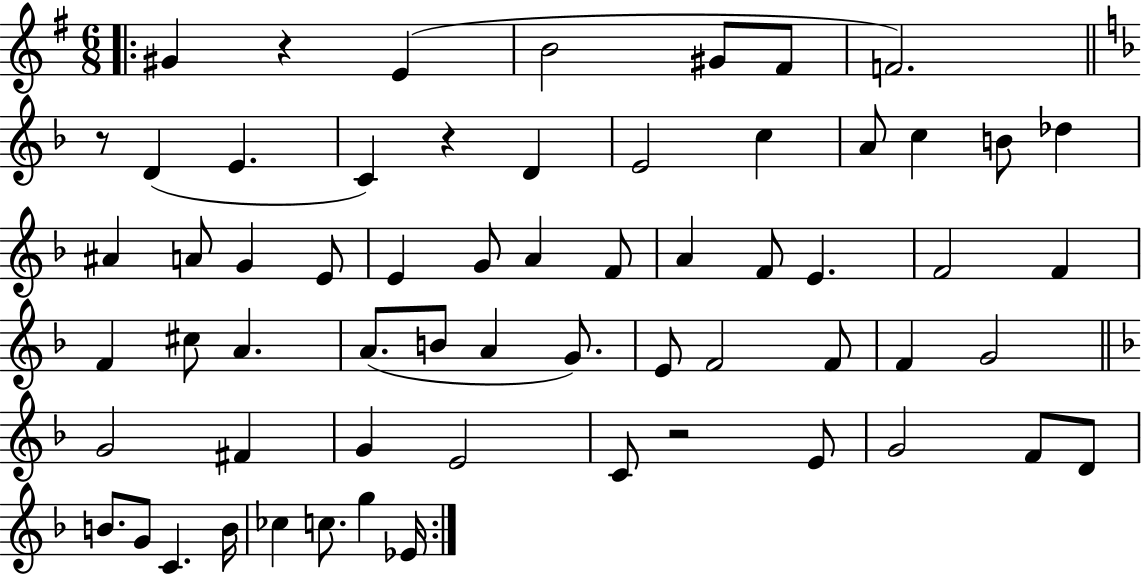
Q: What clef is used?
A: treble